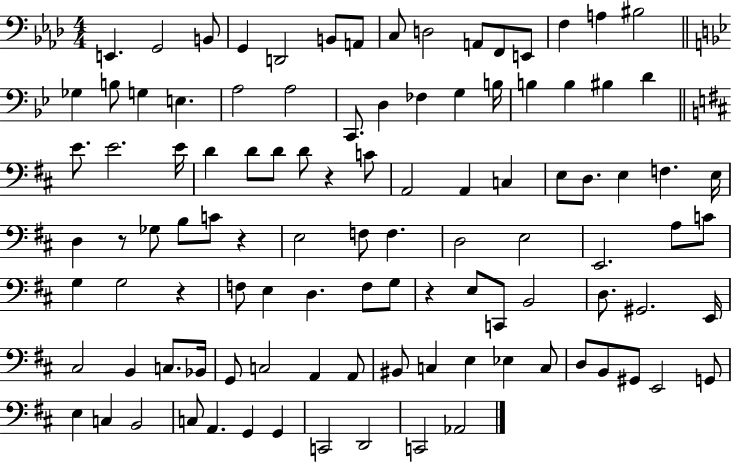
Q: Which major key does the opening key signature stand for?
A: Ab major